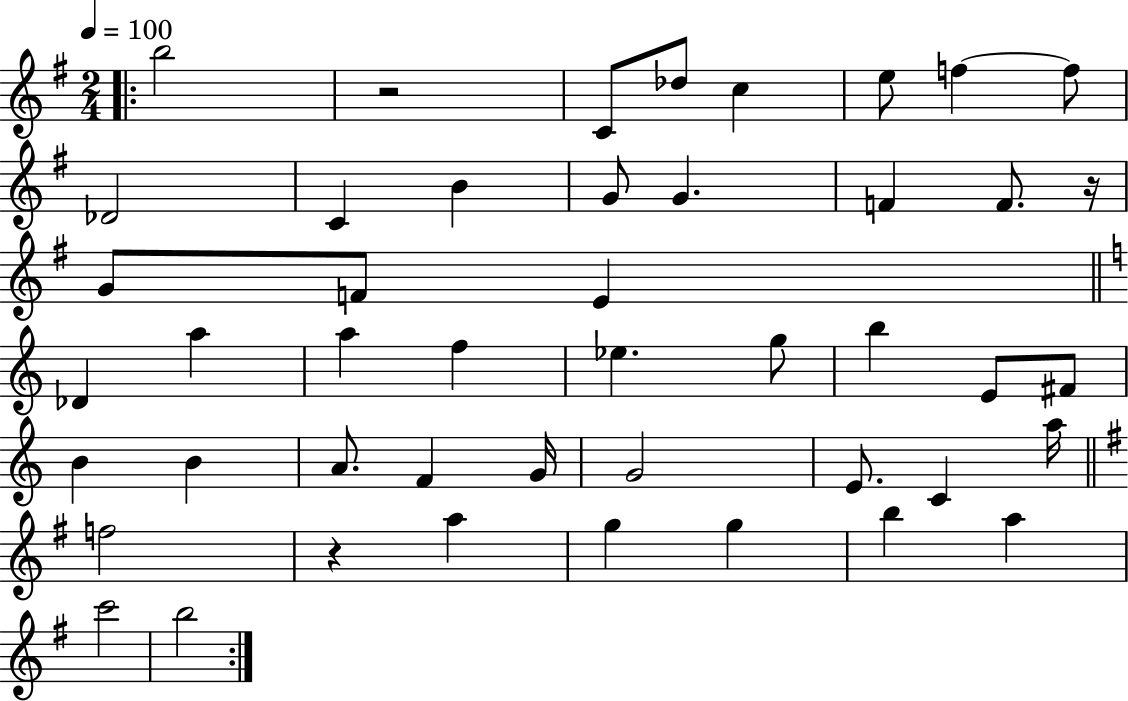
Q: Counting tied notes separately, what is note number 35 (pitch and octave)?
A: A5